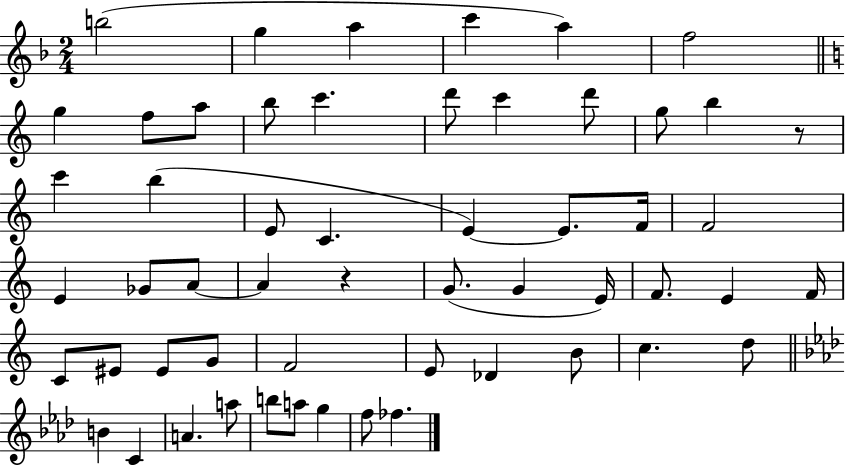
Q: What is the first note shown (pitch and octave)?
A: B5